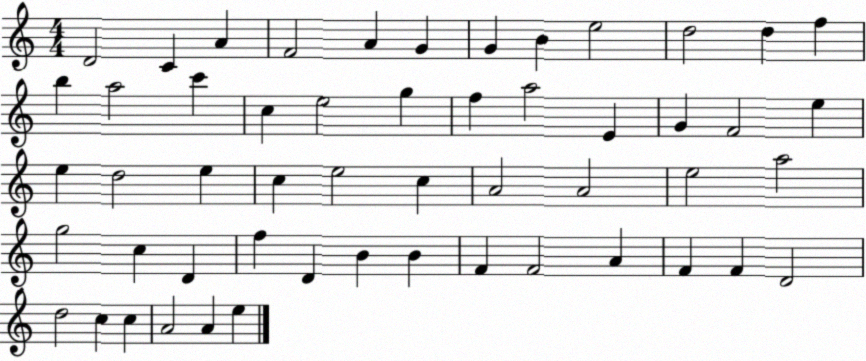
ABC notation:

X:1
T:
M:4/4
L:1/8
K:C
D4 C2 A2 | F4 A2 G2 | G2 B2 e4 | d4 d2 f2 |
b2 a4 c'2 | c2 e4 g2 | f2 a4 E2 | G2 F4 e2 |
e2 d4 e2 | c2 e4 c2 | A4 A4 | e4 a4 |
g4 c2 D2 | f2 D2 B2 B2 | F2 F4 A2 | F2 F2 D4 |
d4 c2 c2 | A4 A2 e2 |]